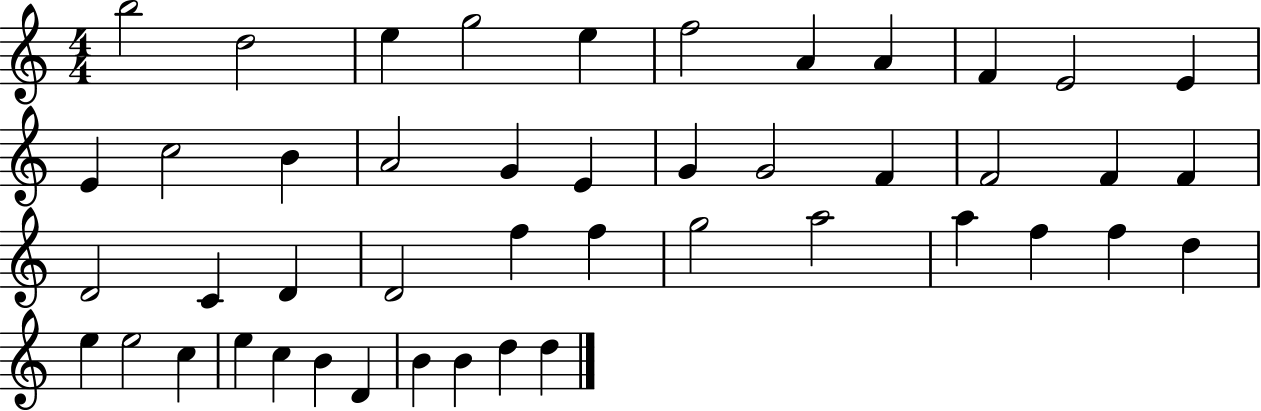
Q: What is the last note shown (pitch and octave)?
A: D5